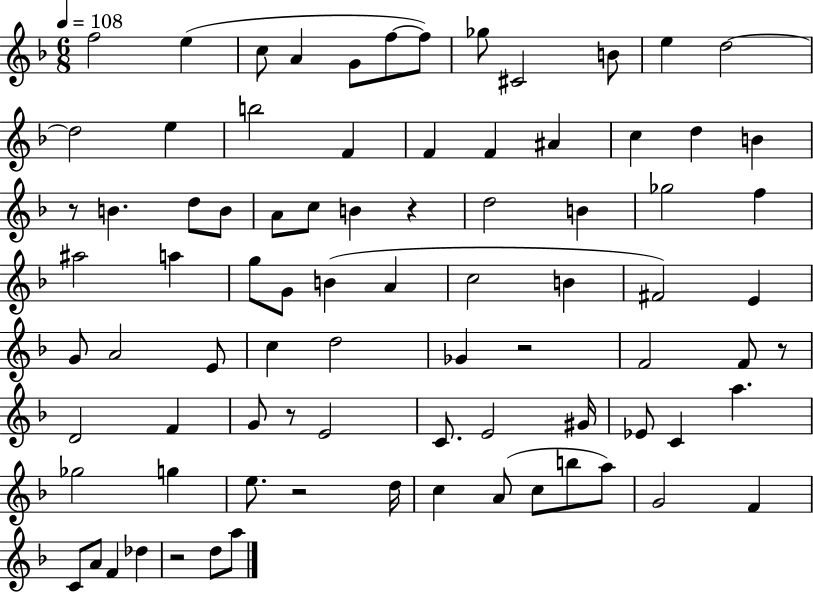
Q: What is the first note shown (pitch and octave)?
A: F5